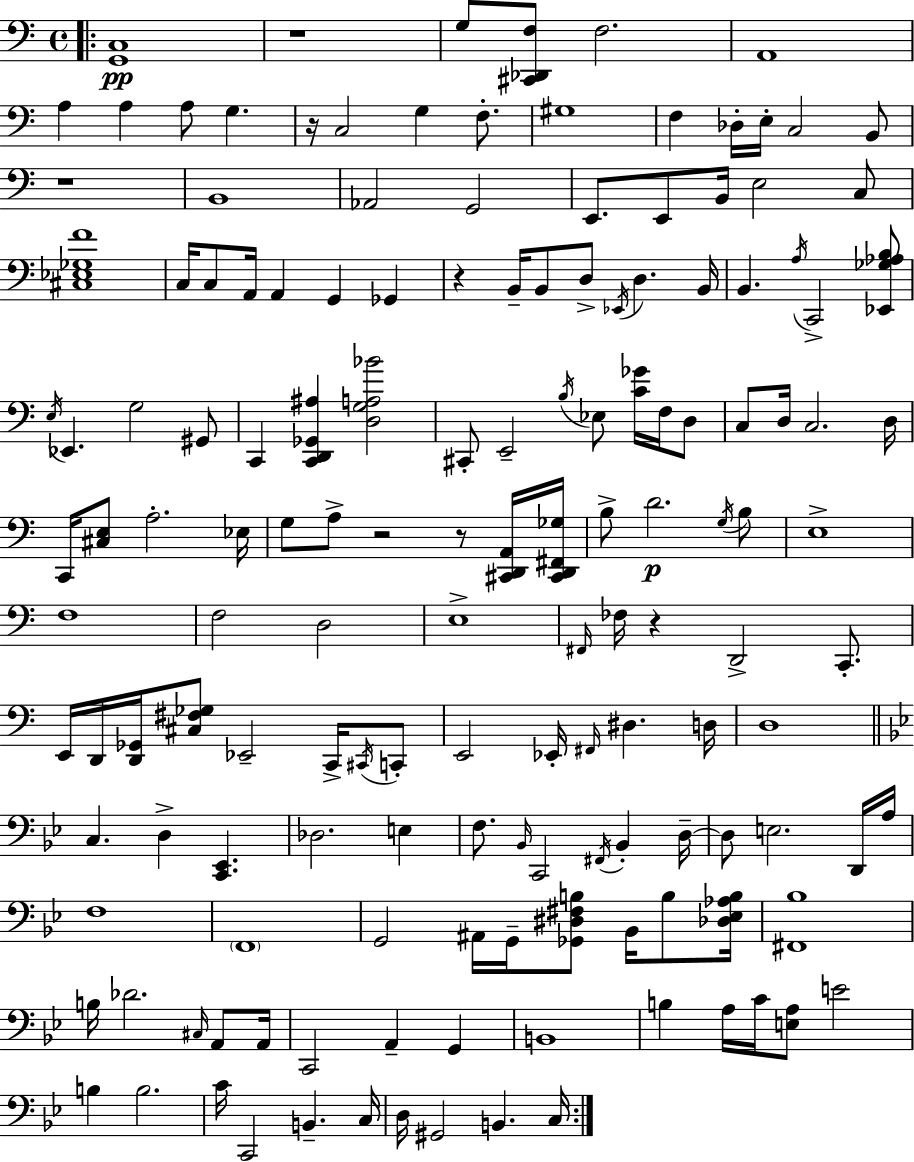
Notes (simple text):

[G2,C3]/w R/w G3/e [C#2,Db2,F3]/e F3/h. A2/w A3/q A3/q A3/e G3/q. R/s C3/h G3/q F3/e. G#3/w F3/q Db3/s E3/s C3/h B2/e R/w B2/w Ab2/h G2/h E2/e. E2/e B2/s E3/h C3/e [C#3,Eb3,Gb3,F4]/w C3/s C3/e A2/s A2/q G2/q Gb2/q R/q B2/s B2/e D3/e {Eb2/s} D3/q. B2/s B2/q. {A3/s} C2/h [Eb2,Gb3,Ab3,B3]/e {E3/s} Eb2/q. G3/h G#2/e C2/q [C2,D2,Gb2,A#3]/q [D3,G3,A3,Bb4]/h C#2/e E2/h {B3/s} Eb3/e [C4,Gb4]/s F3/s D3/e C3/e D3/s C3/h. D3/s C2/s [C#3,E3]/e A3/h. Eb3/s G3/e A3/e R/h R/e [C#2,D2,A2]/s [C#2,D2,F#2,Gb3]/s B3/e D4/h. {G3/s} B3/e E3/w F3/w F3/h D3/h E3/w {F#2/s} Fb3/s R/q D2/h C2/e. E2/s D2/s [D2,Gb2]/s [C#3,F#3,Gb3]/e Eb2/h C2/s {C#2/s} C2/e E2/h Eb2/s {F#2/s} D#3/q. D3/s D3/w C3/q. D3/q [C2,Eb2]/q. Db3/h. E3/q F3/e. {Bb2/s} C2/h {F#2/s} Bb2/q D3/s D3/e E3/h. D2/s A3/s F3/w F2/w G2/h A#2/s G2/s [Gb2,D#3,F#3,B3]/e Bb2/s B3/e [Db3,Eb3,Ab3,B3]/s [F#2,Bb3]/w B3/s Db4/h. {C#3/s} A2/e A2/s C2/h A2/q G2/q B2/w B3/q A3/s C4/s [E3,A3]/e E4/h B3/q B3/h. C4/s C2/h B2/q. C3/s D3/s G#2/h B2/q. C3/s